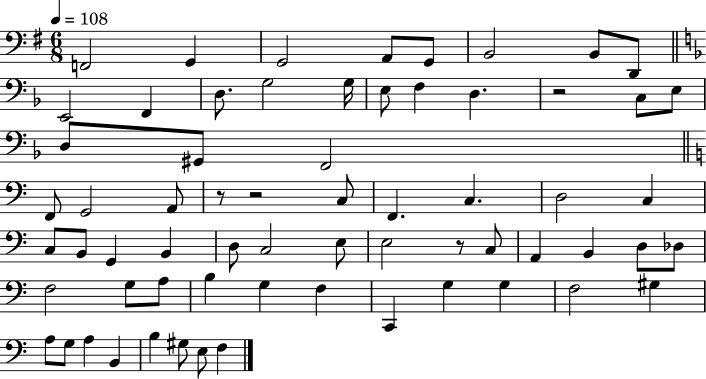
F2/h G2/q G2/h A2/e G2/e B2/h B2/e D2/e E2/h F2/q D3/e. G3/h G3/s E3/e F3/q D3/q. R/h C3/e E3/e D3/e G#2/e F2/h F2/e G2/h A2/e R/e R/h C3/e F2/q. C3/q. D3/h C3/q C3/e B2/e G2/q B2/q D3/e C3/h E3/e E3/h R/e C3/e A2/q B2/q D3/e Db3/e F3/h G3/e A3/e B3/q G3/q F3/q C2/q G3/q G3/q F3/h G#3/q A3/e G3/e A3/q B2/q B3/q G#3/e E3/e F3/q